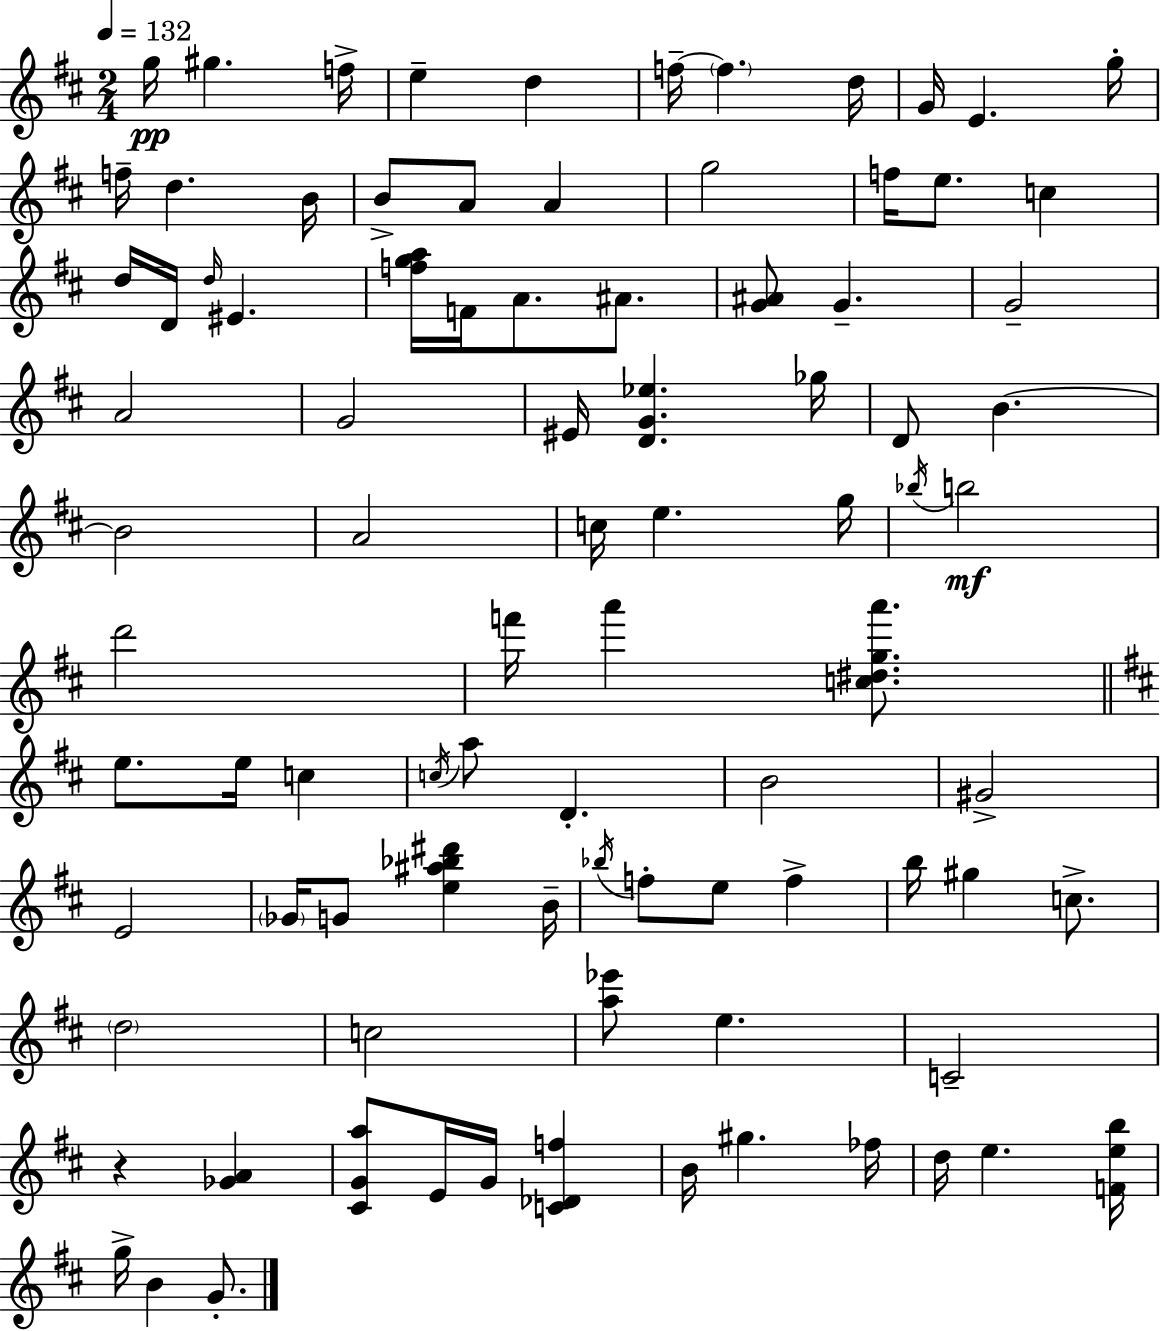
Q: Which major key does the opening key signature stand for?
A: D major